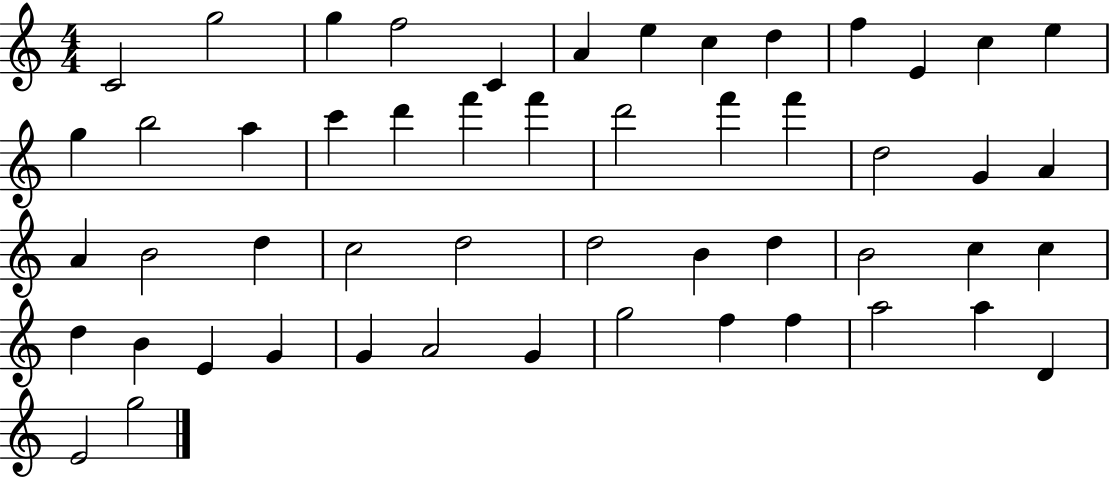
X:1
T:
M:4/4
L:1/8
K:C
C4 g4 | g2 f4 C2 | A2 e2 c2 d2 | f2 E2 c2 e2 |
g2 b4 a2 | c'2 d'2 f'2 f'2 | d'4 f'2 f'2 | d4 G2 A2 |
A2 B4 d2 | c4 d4 | d4 B2 d2 | B4 c2 c2 |
d2 B2 E2 G2 | G2 A4 G2 | g4 f2 f2 | a4 a2 D2 |
E4 g4 |]